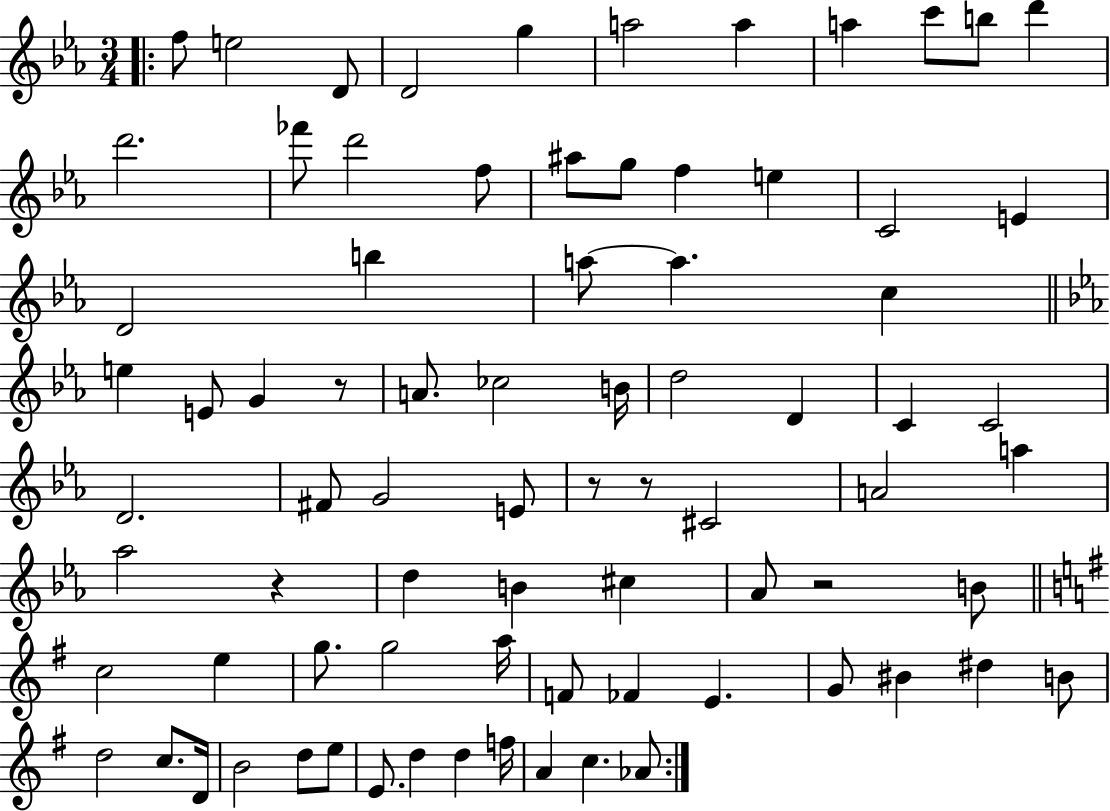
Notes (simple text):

F5/e E5/h D4/e D4/h G5/q A5/h A5/q A5/q C6/e B5/e D6/q D6/h. Fb6/e D6/h F5/e A#5/e G5/e F5/q E5/q C4/h E4/q D4/h B5/q A5/e A5/q. C5/q E5/q E4/e G4/q R/e A4/e. Cb5/h B4/s D5/h D4/q C4/q C4/h D4/h. F#4/e G4/h E4/e R/e R/e C#4/h A4/h A5/q Ab5/h R/q D5/q B4/q C#5/q Ab4/e R/h B4/e C5/h E5/q G5/e. G5/h A5/s F4/e Fb4/q E4/q. G4/e B#4/q D#5/q B4/e D5/h C5/e. D4/s B4/h D5/e E5/e E4/e. D5/q D5/q F5/s A4/q C5/q. Ab4/e